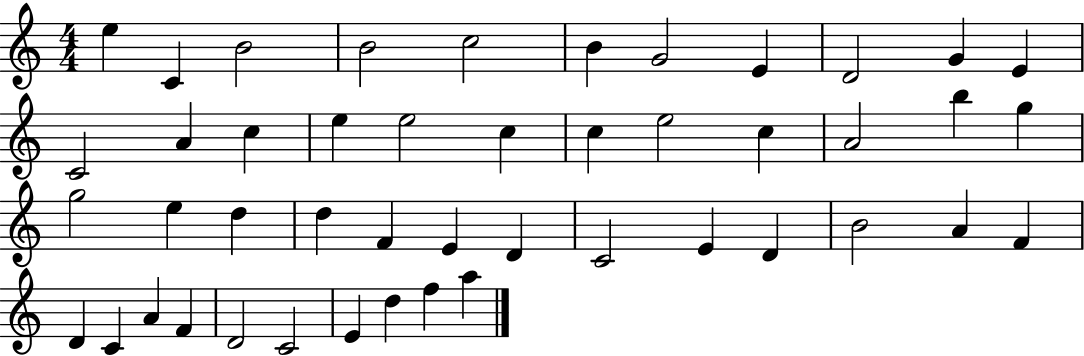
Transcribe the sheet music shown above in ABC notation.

X:1
T:
M:4/4
L:1/8
K:C
e2 C2 B4 | B4 c4 | B2 G4 E2 | D4 G2 E2 |
C4 A2 c2 | e2 e4 c2 | c2 e4 c2 | A4 b2 g2 |
g4 e2 d2 | d2 F2 E2 D2 | C4 E2 D2 | B4 A2 F2 |
D2 C2 A2 F2 | D4 C4 | E2 d2 f2 a2 |]